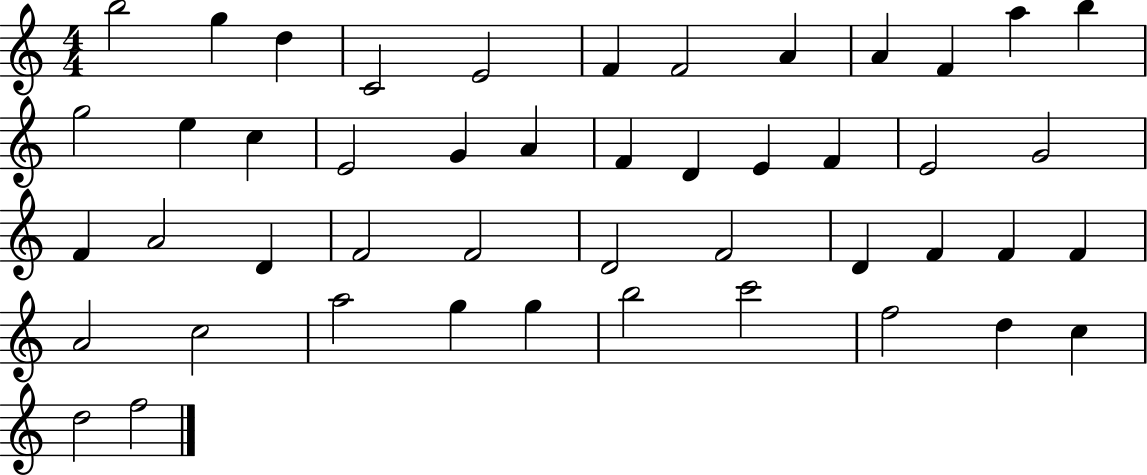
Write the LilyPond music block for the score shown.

{
  \clef treble
  \numericTimeSignature
  \time 4/4
  \key c \major
  b''2 g''4 d''4 | c'2 e'2 | f'4 f'2 a'4 | a'4 f'4 a''4 b''4 | \break g''2 e''4 c''4 | e'2 g'4 a'4 | f'4 d'4 e'4 f'4 | e'2 g'2 | \break f'4 a'2 d'4 | f'2 f'2 | d'2 f'2 | d'4 f'4 f'4 f'4 | \break a'2 c''2 | a''2 g''4 g''4 | b''2 c'''2 | f''2 d''4 c''4 | \break d''2 f''2 | \bar "|."
}